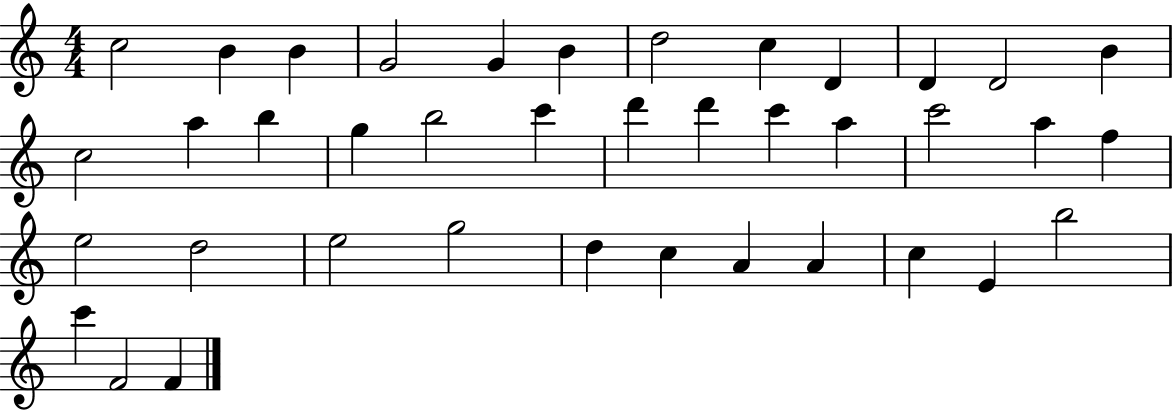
X:1
T:
M:4/4
L:1/8
K:C
c4 B2 B2 | G4 G2 B2 | d4 c2 D2 | D2 D4 B2 |
c4 a2 b2 | g2 b4 c'2 | d'2 d'2 c'2 a2 | c'4 a2 f2 |
e4 d4 | e4 g4 | d2 c2 A2 A2 | c2 E2 b4 |
c'2 F4 F2 |]